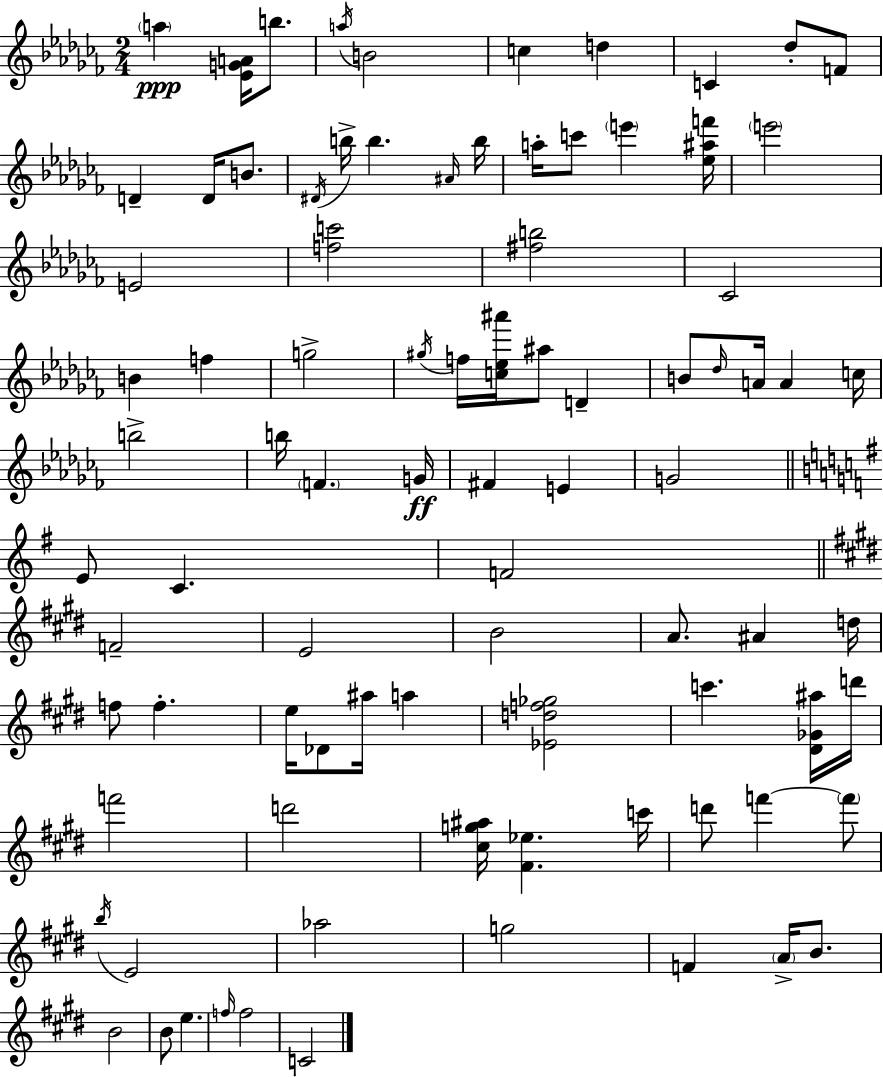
A5/q [Eb4,G4,A4]/s B5/e. {A5/s} B4/h C5/q D5/q C4/q Db5/e F4/e D4/q D4/s B4/e. {D#4/s} B5/s B5/q. {A#4/s} B5/s A5/s C6/e E6/q [Eb5,A#5,F6]/s E6/h E4/h [F5,C6]/h [F#5,B5]/h Cb4/h B4/q F5/q G5/h {G#5/s} F5/s [C5,Eb5,A#6]/s A#5/e D4/q B4/e {Db5/s} A4/s A4/q C5/s B5/h B5/s F4/q. G4/s F#4/q E4/q G4/h E4/e C4/q. F4/h F4/h E4/h B4/h A4/e. A#4/q D5/s F5/e F5/q. E5/s Db4/e A#5/s A5/q [Eb4,D5,F5,Gb5]/h C6/q. [D#4,Gb4,A#5]/s D6/s F6/h D6/h [C#5,G5,A#5]/s [F#4,Eb5]/q. C6/s D6/e F6/q F6/e {B5/s} E4/h Ab5/h G5/h F4/q A4/s B4/e. B4/h B4/e E5/q. {F5/s} F5/h C4/h